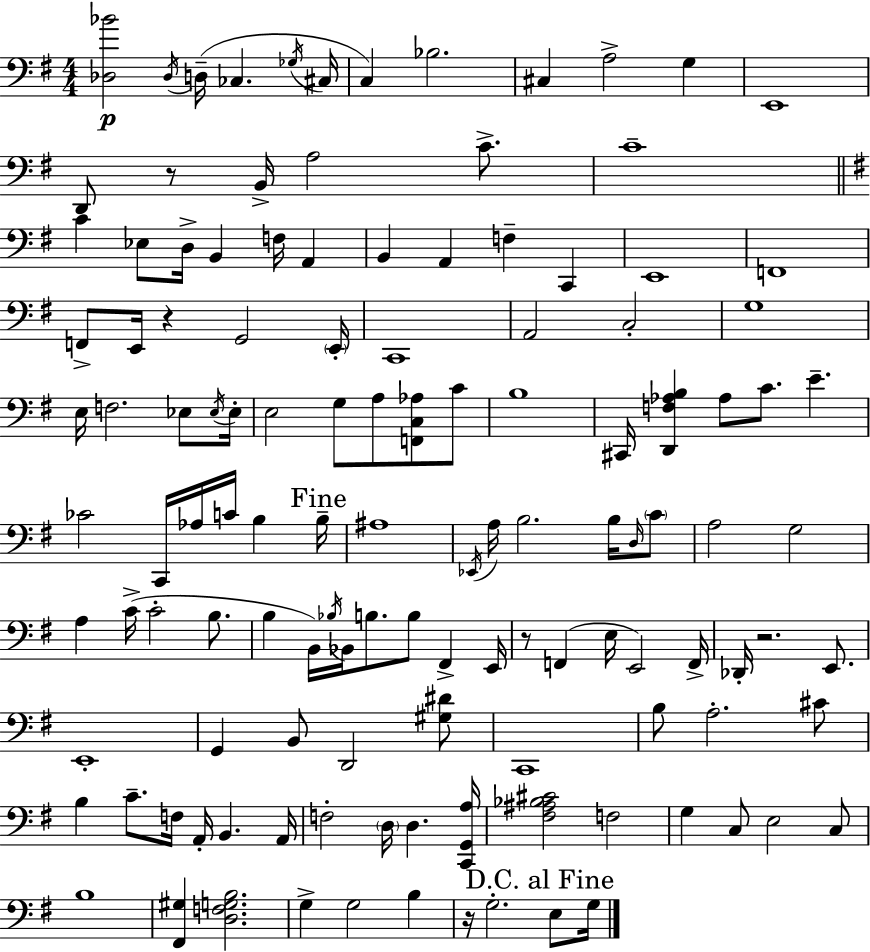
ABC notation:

X:1
T:
M:4/4
L:1/8
K:Em clef=bass
!p![_D,_B]4 {/_D,/2} (!tenuto!=D,/2 _C,3 {/_G,/2} ^C,/2 | C,2) _B,6 | ^C,2 !accent!A,4 G,2 | E,,8 |
D,, z !accent!B,,/2 A,4 !accent!C3/2 | !tenuto!C8 ||
K:G clef=bass
C2 _E, !accent!D,/2 B,,2 =F,/2 A,,2 | B,,2 A,,2 !tenuto!=F,2 C,,2 | E,,8 | =F,,8 |
!accent!=F,, E,,/2 z2 G,,4 .E,,/2 | C,,8 | A,,4 .C,4 | G,8 |
E,/2 =F,6 _E, {/_E,/2} ._E,/2 | E,4 G, A, [=F,,C,_A,] C | B,8 | ^C,,/2 [D,,=F,_A,B,]2 _A, =C3/2 !tenuto!E3 |
_C4 =C,,/2 _A,/2 =C/2 B,2 !tenuto!B,/2 "^Fine"| ^A,8 | {/_E,,/2} A,/2 B,6 B,/2 {D,/2} C | A,4 G,4 |
A,2 (!accent!C/2 .C4 B,3/2 | B,2 B,,/2) {/_B,/2} _B,,/2 =B,3/2 =B, !accent!F,,2 E,,/2 | z (=F,,2 E,/2 E,,4) !accent!=F,,/2 | ._D,,/2 z6 E,,3/2 |
.E,,8 | G,,2 B,, D,,4 [^G,^D] | C,,8 | B, .A,6 ^C |
B,2 !tenuto!C3/2 =F,/2 .A,,/2 B,,3 A,,/2 | .=F,4 D,/2 D,3 [C,,G,,A,]/2 | [F,^A,_B,^C]4 =F,4 | G,2 C, E,4 C, |
B,8 | [F,,^G,]2 [D,=F,=G,B,]6 | !accent!G,2 G,4 B,2 | z/2 .G,6 E, G,/2 "^D.C. al Fine"|]